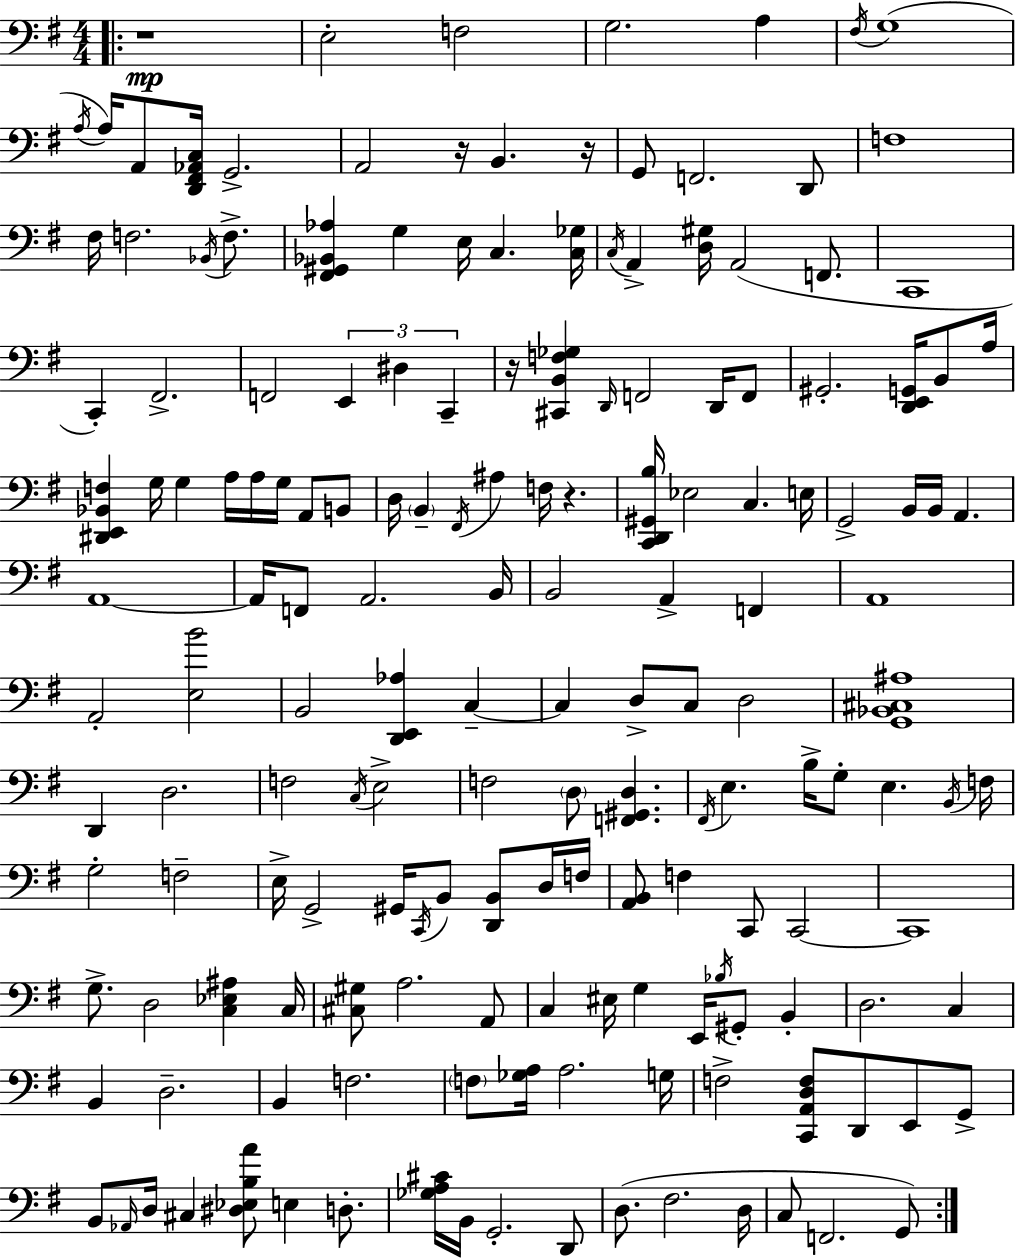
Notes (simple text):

R/w E3/h F3/h G3/h. A3/q {F#3/s} G3/w {A3/s} A3/s A2/e [D2,F#2,Ab2,C3]/s G2/h. A2/h R/s B2/q. R/s G2/e F2/h. D2/e F3/w F#3/s F3/h. {Bb2/s} F3/e. [F#2,G#2,Bb2,Ab3]/q G3/q E3/s C3/q. [C3,Gb3]/s {C3/s} A2/q [D3,G#3]/s A2/h F2/e. C2/w C2/q F#2/h. F2/h 3(E2/q D#3/q C2/q) R/s [C#2,B2,F3,Gb3]/q {D2/s} F2/h D2/s F2/e G#2/h. [D2,E2,G2]/s B2/e A3/s [D#2,E2,Bb2,F3]/q G3/s G3/q A3/s A3/s G3/s A2/e B2/e D3/s B2/q {F#2/s} A#3/q F3/s R/q. [C2,D2,G#2,B3]/s Eb3/h C3/q. E3/s G2/h B2/s B2/s A2/q. A2/w A2/s F2/e A2/h. B2/s B2/h A2/q F2/q A2/w A2/h [E3,B4]/h B2/h [D2,E2,Ab3]/q C3/q C3/q D3/e C3/e D3/h [G2,Bb2,C#3,A#3]/w D2/q D3/h. F3/h {C3/s} E3/h F3/h D3/e [F2,G#2,D3]/q. {F#2/s} E3/q. B3/s G3/e E3/q. {B2/s} F3/s G3/h F3/h E3/s G2/h G#2/s {C2/s} B2/e [D2,B2]/e D3/s F3/s [A2,B2]/e F3/q C2/e C2/h C2/w G3/e. D3/h [C3,Eb3,A#3]/q C3/s [C#3,G#3]/e A3/h. A2/e C3/q E#3/s G3/q E2/s {Bb3/s} G#2/e B2/q D3/h. C3/q B2/q D3/h. B2/q F3/h. F3/e [Gb3,A3]/s A3/h. G3/s F3/h [C2,A2,D3,F3]/e D2/e E2/e G2/e B2/e {Ab2/s} D3/s C#3/q [D#3,Eb3,B3,A4]/e E3/q D3/e. [Gb3,A3,C#4]/s B2/s G2/h. D2/e D3/e. F#3/h. D3/s C3/e F2/h. G2/e